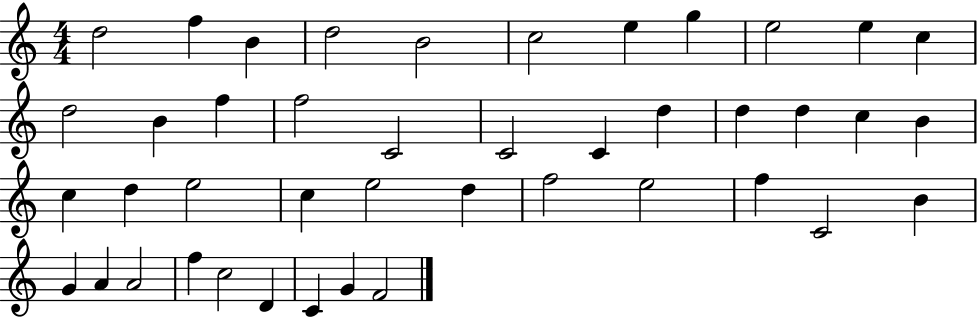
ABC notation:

X:1
T:
M:4/4
L:1/8
K:C
d4 f2 B2 | d4 B4 | c4 e2 g2 | e4 e2 c2 |
d4 B2 f2 | f4 C4 | C4 C2 d2 | d2 d2 c2 B2 |
c2 d2 e4 | c2 e4 d2 | f4 e4 | f2 C4 B2 |
G2 A2 A4 | f2 c4 D2 | C2 G2 F4 |]